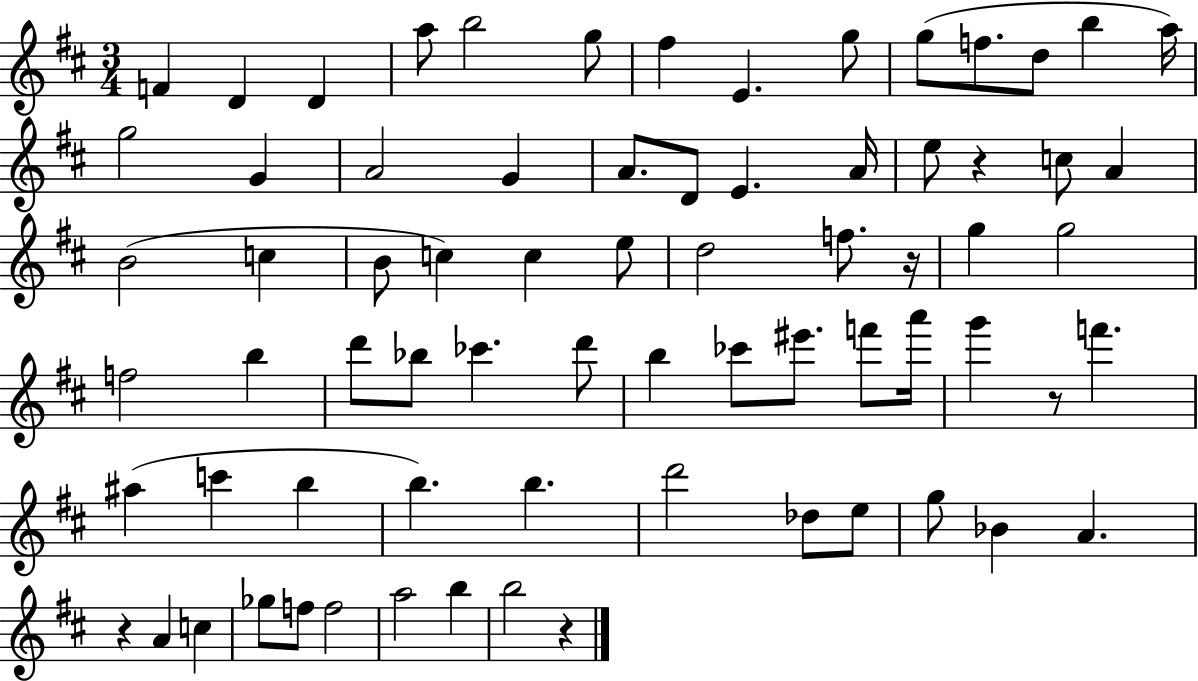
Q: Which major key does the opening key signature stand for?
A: D major